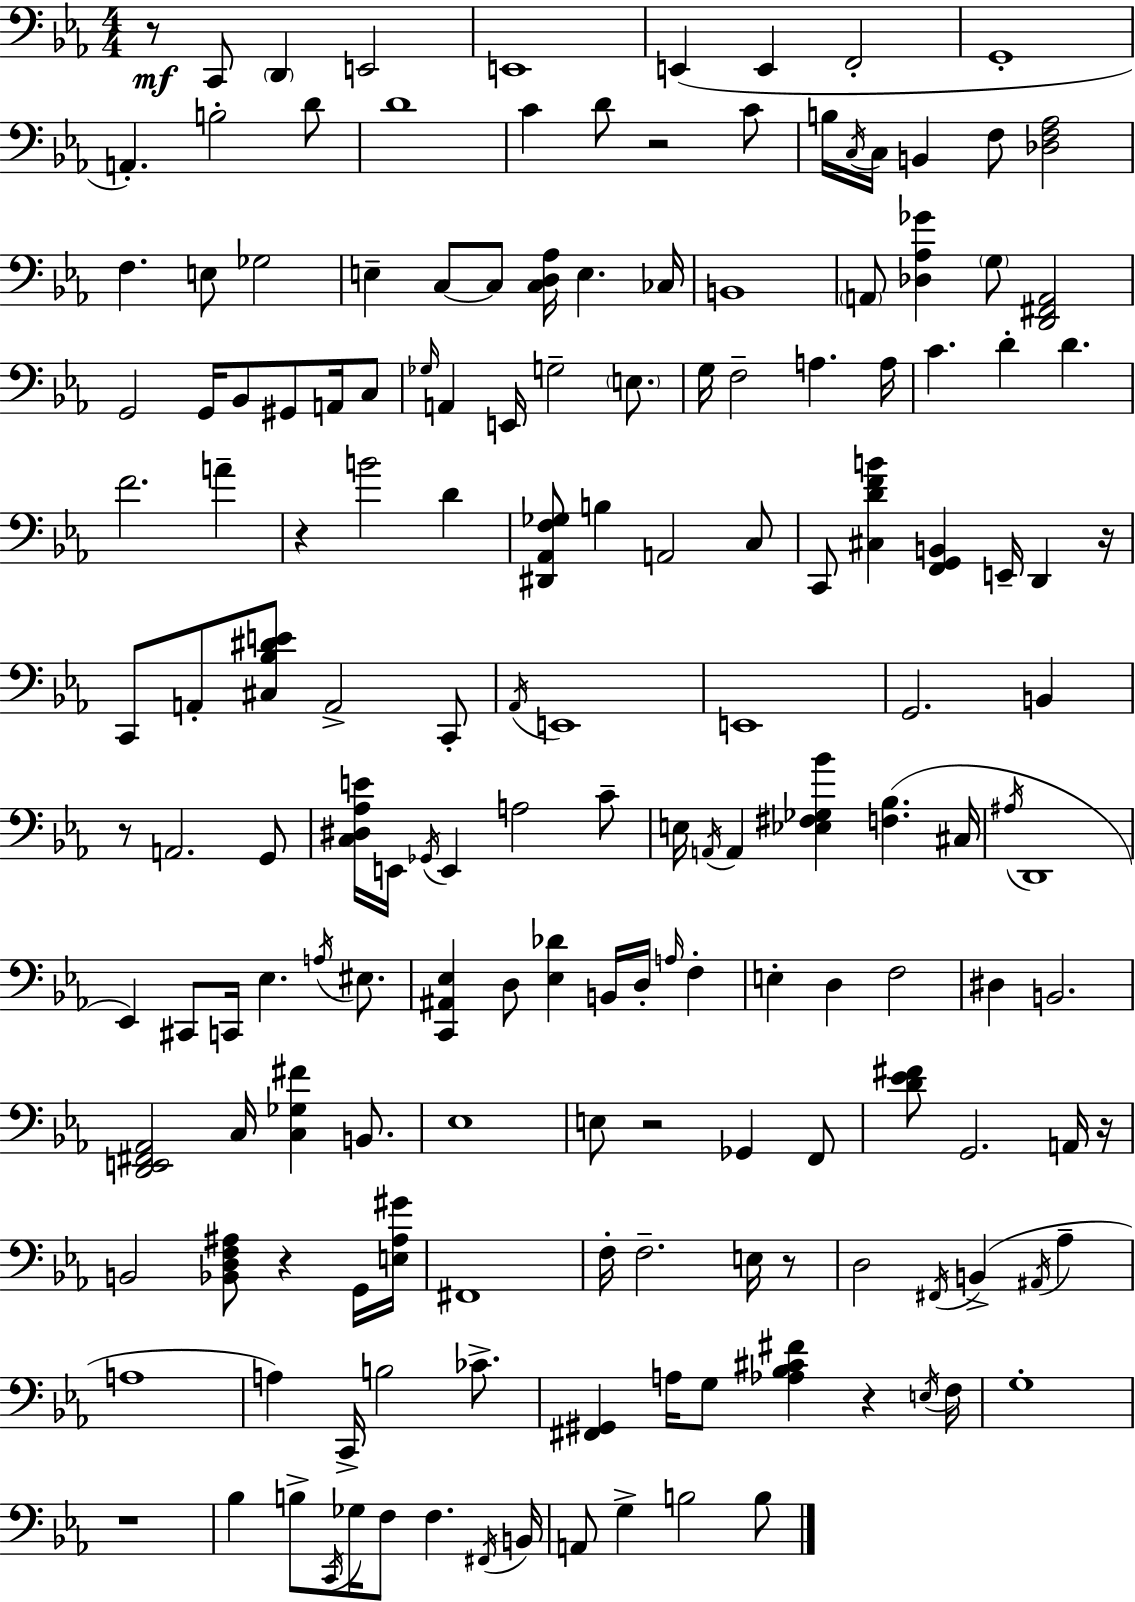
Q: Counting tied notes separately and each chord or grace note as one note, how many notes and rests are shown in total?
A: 169